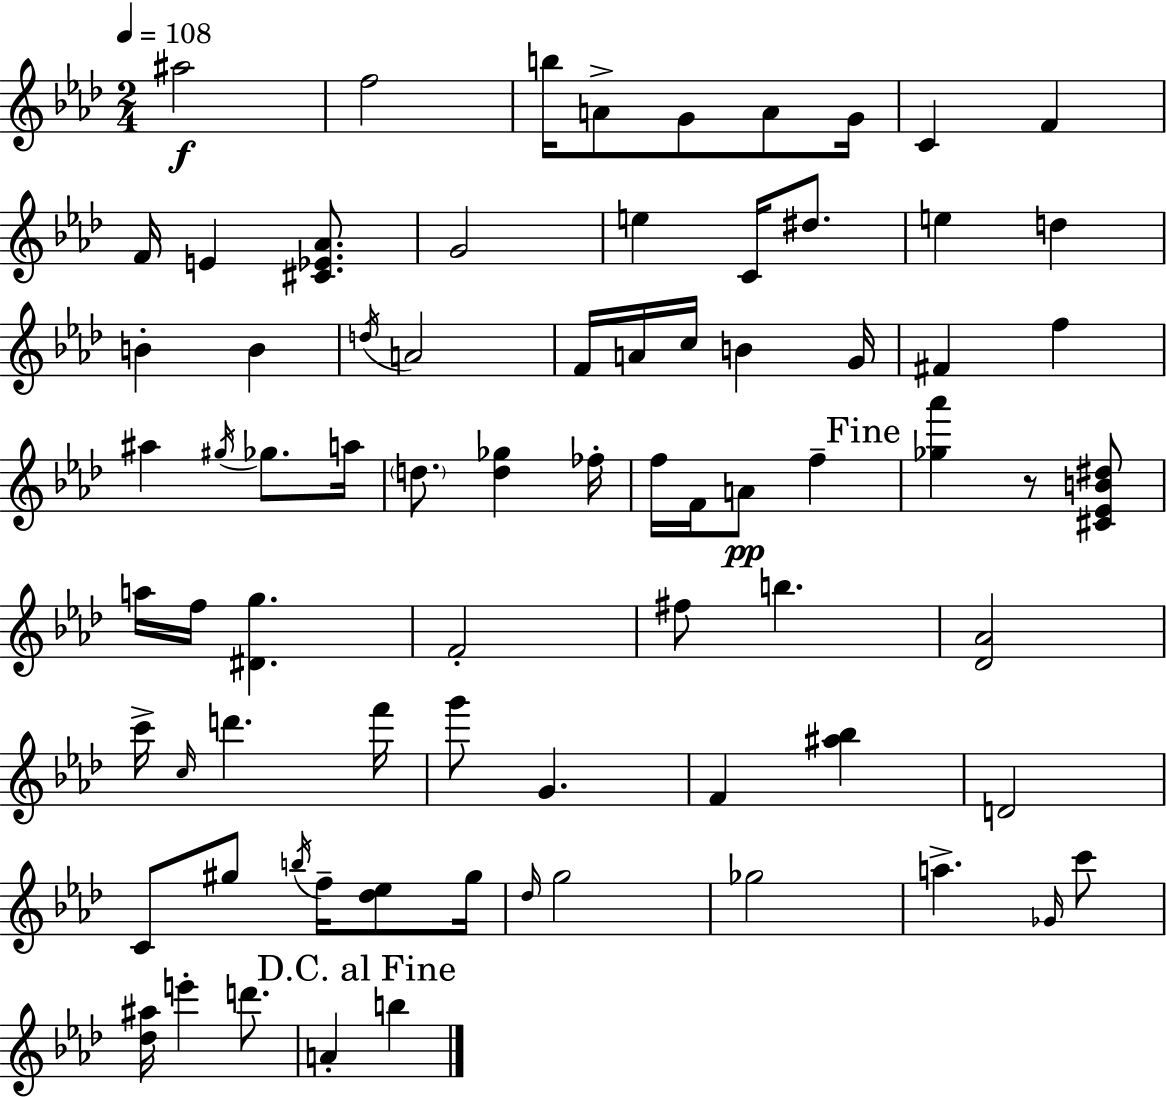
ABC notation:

X:1
T:
M:2/4
L:1/8
Q:1/4=108
K:Fm
!f!^a4 | f4 | =b/2 !accent!=A G =A G/2 | C2 F2 |
F/2 =E2 [^C_EA]3/2 | G4 | =e2 C/2 ^d3/2 | =e2 =d2 |
.=B2 =B2 | {/=d/2} =A4 | F/2 =A/2 c/2 =B2 G/2 | ^F2 =f2 |
^a2 {/^g/2} _g3/2 =a/2 | =d3/2 [=d_g]2 ._f/2 | f/2 F/2 !pp!=A !tenuto!f2 "^Fine"| [_ga']2 z [^CE=B^d] |
=a/2 f/2 [^Dg]3 | .F4 | ^f =b3 | [DA]4 |
!accent!c'/2 {c/2} =d'3 f'/2 | g' G3 | F2 [^ab]2 | =D4 |
C ^g {/=b/2} !tenuto!f/2 [de] ^g/2 | {d/2} g4 | _g4 | !accent!=a3 {_G/2} c' |
[d^a]/2 .=e'2 =d'3/2 | .=A2 =b2 "^D.C. al Fine"|]